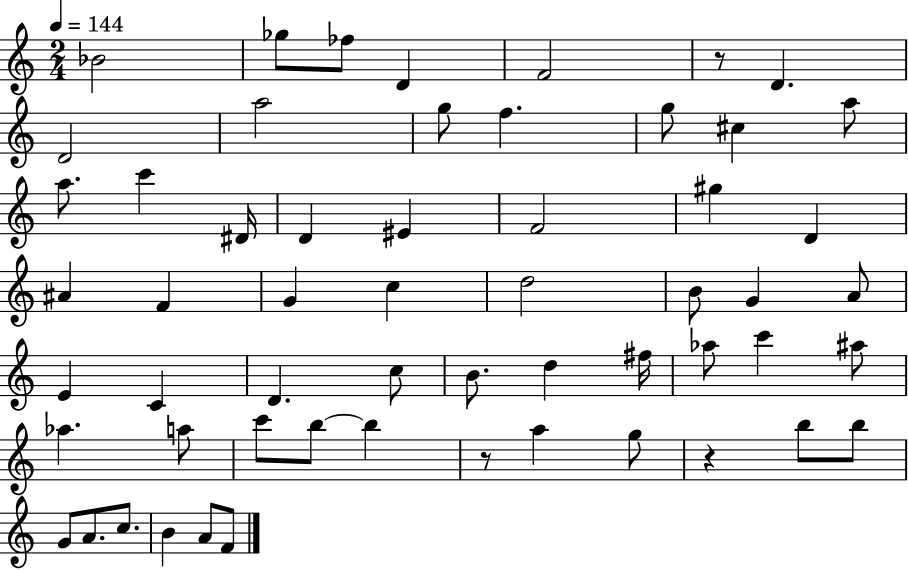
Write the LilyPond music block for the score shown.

{
  \clef treble
  \numericTimeSignature
  \time 2/4
  \key c \major
  \tempo 4 = 144
  bes'2 | ges''8 fes''8 d'4 | f'2 | r8 d'4. | \break d'2 | a''2 | g''8 f''4. | g''8 cis''4 a''8 | \break a''8. c'''4 dis'16 | d'4 eis'4 | f'2 | gis''4 d'4 | \break ais'4 f'4 | g'4 c''4 | d''2 | b'8 g'4 a'8 | \break e'4 c'4 | d'4. c''8 | b'8. d''4 fis''16 | aes''8 c'''4 ais''8 | \break aes''4. a''8 | c'''8 b''8~ b''4 | r8 a''4 g''8 | r4 b''8 b''8 | \break g'8 a'8. c''8. | b'4 a'8 f'8 | \bar "|."
}